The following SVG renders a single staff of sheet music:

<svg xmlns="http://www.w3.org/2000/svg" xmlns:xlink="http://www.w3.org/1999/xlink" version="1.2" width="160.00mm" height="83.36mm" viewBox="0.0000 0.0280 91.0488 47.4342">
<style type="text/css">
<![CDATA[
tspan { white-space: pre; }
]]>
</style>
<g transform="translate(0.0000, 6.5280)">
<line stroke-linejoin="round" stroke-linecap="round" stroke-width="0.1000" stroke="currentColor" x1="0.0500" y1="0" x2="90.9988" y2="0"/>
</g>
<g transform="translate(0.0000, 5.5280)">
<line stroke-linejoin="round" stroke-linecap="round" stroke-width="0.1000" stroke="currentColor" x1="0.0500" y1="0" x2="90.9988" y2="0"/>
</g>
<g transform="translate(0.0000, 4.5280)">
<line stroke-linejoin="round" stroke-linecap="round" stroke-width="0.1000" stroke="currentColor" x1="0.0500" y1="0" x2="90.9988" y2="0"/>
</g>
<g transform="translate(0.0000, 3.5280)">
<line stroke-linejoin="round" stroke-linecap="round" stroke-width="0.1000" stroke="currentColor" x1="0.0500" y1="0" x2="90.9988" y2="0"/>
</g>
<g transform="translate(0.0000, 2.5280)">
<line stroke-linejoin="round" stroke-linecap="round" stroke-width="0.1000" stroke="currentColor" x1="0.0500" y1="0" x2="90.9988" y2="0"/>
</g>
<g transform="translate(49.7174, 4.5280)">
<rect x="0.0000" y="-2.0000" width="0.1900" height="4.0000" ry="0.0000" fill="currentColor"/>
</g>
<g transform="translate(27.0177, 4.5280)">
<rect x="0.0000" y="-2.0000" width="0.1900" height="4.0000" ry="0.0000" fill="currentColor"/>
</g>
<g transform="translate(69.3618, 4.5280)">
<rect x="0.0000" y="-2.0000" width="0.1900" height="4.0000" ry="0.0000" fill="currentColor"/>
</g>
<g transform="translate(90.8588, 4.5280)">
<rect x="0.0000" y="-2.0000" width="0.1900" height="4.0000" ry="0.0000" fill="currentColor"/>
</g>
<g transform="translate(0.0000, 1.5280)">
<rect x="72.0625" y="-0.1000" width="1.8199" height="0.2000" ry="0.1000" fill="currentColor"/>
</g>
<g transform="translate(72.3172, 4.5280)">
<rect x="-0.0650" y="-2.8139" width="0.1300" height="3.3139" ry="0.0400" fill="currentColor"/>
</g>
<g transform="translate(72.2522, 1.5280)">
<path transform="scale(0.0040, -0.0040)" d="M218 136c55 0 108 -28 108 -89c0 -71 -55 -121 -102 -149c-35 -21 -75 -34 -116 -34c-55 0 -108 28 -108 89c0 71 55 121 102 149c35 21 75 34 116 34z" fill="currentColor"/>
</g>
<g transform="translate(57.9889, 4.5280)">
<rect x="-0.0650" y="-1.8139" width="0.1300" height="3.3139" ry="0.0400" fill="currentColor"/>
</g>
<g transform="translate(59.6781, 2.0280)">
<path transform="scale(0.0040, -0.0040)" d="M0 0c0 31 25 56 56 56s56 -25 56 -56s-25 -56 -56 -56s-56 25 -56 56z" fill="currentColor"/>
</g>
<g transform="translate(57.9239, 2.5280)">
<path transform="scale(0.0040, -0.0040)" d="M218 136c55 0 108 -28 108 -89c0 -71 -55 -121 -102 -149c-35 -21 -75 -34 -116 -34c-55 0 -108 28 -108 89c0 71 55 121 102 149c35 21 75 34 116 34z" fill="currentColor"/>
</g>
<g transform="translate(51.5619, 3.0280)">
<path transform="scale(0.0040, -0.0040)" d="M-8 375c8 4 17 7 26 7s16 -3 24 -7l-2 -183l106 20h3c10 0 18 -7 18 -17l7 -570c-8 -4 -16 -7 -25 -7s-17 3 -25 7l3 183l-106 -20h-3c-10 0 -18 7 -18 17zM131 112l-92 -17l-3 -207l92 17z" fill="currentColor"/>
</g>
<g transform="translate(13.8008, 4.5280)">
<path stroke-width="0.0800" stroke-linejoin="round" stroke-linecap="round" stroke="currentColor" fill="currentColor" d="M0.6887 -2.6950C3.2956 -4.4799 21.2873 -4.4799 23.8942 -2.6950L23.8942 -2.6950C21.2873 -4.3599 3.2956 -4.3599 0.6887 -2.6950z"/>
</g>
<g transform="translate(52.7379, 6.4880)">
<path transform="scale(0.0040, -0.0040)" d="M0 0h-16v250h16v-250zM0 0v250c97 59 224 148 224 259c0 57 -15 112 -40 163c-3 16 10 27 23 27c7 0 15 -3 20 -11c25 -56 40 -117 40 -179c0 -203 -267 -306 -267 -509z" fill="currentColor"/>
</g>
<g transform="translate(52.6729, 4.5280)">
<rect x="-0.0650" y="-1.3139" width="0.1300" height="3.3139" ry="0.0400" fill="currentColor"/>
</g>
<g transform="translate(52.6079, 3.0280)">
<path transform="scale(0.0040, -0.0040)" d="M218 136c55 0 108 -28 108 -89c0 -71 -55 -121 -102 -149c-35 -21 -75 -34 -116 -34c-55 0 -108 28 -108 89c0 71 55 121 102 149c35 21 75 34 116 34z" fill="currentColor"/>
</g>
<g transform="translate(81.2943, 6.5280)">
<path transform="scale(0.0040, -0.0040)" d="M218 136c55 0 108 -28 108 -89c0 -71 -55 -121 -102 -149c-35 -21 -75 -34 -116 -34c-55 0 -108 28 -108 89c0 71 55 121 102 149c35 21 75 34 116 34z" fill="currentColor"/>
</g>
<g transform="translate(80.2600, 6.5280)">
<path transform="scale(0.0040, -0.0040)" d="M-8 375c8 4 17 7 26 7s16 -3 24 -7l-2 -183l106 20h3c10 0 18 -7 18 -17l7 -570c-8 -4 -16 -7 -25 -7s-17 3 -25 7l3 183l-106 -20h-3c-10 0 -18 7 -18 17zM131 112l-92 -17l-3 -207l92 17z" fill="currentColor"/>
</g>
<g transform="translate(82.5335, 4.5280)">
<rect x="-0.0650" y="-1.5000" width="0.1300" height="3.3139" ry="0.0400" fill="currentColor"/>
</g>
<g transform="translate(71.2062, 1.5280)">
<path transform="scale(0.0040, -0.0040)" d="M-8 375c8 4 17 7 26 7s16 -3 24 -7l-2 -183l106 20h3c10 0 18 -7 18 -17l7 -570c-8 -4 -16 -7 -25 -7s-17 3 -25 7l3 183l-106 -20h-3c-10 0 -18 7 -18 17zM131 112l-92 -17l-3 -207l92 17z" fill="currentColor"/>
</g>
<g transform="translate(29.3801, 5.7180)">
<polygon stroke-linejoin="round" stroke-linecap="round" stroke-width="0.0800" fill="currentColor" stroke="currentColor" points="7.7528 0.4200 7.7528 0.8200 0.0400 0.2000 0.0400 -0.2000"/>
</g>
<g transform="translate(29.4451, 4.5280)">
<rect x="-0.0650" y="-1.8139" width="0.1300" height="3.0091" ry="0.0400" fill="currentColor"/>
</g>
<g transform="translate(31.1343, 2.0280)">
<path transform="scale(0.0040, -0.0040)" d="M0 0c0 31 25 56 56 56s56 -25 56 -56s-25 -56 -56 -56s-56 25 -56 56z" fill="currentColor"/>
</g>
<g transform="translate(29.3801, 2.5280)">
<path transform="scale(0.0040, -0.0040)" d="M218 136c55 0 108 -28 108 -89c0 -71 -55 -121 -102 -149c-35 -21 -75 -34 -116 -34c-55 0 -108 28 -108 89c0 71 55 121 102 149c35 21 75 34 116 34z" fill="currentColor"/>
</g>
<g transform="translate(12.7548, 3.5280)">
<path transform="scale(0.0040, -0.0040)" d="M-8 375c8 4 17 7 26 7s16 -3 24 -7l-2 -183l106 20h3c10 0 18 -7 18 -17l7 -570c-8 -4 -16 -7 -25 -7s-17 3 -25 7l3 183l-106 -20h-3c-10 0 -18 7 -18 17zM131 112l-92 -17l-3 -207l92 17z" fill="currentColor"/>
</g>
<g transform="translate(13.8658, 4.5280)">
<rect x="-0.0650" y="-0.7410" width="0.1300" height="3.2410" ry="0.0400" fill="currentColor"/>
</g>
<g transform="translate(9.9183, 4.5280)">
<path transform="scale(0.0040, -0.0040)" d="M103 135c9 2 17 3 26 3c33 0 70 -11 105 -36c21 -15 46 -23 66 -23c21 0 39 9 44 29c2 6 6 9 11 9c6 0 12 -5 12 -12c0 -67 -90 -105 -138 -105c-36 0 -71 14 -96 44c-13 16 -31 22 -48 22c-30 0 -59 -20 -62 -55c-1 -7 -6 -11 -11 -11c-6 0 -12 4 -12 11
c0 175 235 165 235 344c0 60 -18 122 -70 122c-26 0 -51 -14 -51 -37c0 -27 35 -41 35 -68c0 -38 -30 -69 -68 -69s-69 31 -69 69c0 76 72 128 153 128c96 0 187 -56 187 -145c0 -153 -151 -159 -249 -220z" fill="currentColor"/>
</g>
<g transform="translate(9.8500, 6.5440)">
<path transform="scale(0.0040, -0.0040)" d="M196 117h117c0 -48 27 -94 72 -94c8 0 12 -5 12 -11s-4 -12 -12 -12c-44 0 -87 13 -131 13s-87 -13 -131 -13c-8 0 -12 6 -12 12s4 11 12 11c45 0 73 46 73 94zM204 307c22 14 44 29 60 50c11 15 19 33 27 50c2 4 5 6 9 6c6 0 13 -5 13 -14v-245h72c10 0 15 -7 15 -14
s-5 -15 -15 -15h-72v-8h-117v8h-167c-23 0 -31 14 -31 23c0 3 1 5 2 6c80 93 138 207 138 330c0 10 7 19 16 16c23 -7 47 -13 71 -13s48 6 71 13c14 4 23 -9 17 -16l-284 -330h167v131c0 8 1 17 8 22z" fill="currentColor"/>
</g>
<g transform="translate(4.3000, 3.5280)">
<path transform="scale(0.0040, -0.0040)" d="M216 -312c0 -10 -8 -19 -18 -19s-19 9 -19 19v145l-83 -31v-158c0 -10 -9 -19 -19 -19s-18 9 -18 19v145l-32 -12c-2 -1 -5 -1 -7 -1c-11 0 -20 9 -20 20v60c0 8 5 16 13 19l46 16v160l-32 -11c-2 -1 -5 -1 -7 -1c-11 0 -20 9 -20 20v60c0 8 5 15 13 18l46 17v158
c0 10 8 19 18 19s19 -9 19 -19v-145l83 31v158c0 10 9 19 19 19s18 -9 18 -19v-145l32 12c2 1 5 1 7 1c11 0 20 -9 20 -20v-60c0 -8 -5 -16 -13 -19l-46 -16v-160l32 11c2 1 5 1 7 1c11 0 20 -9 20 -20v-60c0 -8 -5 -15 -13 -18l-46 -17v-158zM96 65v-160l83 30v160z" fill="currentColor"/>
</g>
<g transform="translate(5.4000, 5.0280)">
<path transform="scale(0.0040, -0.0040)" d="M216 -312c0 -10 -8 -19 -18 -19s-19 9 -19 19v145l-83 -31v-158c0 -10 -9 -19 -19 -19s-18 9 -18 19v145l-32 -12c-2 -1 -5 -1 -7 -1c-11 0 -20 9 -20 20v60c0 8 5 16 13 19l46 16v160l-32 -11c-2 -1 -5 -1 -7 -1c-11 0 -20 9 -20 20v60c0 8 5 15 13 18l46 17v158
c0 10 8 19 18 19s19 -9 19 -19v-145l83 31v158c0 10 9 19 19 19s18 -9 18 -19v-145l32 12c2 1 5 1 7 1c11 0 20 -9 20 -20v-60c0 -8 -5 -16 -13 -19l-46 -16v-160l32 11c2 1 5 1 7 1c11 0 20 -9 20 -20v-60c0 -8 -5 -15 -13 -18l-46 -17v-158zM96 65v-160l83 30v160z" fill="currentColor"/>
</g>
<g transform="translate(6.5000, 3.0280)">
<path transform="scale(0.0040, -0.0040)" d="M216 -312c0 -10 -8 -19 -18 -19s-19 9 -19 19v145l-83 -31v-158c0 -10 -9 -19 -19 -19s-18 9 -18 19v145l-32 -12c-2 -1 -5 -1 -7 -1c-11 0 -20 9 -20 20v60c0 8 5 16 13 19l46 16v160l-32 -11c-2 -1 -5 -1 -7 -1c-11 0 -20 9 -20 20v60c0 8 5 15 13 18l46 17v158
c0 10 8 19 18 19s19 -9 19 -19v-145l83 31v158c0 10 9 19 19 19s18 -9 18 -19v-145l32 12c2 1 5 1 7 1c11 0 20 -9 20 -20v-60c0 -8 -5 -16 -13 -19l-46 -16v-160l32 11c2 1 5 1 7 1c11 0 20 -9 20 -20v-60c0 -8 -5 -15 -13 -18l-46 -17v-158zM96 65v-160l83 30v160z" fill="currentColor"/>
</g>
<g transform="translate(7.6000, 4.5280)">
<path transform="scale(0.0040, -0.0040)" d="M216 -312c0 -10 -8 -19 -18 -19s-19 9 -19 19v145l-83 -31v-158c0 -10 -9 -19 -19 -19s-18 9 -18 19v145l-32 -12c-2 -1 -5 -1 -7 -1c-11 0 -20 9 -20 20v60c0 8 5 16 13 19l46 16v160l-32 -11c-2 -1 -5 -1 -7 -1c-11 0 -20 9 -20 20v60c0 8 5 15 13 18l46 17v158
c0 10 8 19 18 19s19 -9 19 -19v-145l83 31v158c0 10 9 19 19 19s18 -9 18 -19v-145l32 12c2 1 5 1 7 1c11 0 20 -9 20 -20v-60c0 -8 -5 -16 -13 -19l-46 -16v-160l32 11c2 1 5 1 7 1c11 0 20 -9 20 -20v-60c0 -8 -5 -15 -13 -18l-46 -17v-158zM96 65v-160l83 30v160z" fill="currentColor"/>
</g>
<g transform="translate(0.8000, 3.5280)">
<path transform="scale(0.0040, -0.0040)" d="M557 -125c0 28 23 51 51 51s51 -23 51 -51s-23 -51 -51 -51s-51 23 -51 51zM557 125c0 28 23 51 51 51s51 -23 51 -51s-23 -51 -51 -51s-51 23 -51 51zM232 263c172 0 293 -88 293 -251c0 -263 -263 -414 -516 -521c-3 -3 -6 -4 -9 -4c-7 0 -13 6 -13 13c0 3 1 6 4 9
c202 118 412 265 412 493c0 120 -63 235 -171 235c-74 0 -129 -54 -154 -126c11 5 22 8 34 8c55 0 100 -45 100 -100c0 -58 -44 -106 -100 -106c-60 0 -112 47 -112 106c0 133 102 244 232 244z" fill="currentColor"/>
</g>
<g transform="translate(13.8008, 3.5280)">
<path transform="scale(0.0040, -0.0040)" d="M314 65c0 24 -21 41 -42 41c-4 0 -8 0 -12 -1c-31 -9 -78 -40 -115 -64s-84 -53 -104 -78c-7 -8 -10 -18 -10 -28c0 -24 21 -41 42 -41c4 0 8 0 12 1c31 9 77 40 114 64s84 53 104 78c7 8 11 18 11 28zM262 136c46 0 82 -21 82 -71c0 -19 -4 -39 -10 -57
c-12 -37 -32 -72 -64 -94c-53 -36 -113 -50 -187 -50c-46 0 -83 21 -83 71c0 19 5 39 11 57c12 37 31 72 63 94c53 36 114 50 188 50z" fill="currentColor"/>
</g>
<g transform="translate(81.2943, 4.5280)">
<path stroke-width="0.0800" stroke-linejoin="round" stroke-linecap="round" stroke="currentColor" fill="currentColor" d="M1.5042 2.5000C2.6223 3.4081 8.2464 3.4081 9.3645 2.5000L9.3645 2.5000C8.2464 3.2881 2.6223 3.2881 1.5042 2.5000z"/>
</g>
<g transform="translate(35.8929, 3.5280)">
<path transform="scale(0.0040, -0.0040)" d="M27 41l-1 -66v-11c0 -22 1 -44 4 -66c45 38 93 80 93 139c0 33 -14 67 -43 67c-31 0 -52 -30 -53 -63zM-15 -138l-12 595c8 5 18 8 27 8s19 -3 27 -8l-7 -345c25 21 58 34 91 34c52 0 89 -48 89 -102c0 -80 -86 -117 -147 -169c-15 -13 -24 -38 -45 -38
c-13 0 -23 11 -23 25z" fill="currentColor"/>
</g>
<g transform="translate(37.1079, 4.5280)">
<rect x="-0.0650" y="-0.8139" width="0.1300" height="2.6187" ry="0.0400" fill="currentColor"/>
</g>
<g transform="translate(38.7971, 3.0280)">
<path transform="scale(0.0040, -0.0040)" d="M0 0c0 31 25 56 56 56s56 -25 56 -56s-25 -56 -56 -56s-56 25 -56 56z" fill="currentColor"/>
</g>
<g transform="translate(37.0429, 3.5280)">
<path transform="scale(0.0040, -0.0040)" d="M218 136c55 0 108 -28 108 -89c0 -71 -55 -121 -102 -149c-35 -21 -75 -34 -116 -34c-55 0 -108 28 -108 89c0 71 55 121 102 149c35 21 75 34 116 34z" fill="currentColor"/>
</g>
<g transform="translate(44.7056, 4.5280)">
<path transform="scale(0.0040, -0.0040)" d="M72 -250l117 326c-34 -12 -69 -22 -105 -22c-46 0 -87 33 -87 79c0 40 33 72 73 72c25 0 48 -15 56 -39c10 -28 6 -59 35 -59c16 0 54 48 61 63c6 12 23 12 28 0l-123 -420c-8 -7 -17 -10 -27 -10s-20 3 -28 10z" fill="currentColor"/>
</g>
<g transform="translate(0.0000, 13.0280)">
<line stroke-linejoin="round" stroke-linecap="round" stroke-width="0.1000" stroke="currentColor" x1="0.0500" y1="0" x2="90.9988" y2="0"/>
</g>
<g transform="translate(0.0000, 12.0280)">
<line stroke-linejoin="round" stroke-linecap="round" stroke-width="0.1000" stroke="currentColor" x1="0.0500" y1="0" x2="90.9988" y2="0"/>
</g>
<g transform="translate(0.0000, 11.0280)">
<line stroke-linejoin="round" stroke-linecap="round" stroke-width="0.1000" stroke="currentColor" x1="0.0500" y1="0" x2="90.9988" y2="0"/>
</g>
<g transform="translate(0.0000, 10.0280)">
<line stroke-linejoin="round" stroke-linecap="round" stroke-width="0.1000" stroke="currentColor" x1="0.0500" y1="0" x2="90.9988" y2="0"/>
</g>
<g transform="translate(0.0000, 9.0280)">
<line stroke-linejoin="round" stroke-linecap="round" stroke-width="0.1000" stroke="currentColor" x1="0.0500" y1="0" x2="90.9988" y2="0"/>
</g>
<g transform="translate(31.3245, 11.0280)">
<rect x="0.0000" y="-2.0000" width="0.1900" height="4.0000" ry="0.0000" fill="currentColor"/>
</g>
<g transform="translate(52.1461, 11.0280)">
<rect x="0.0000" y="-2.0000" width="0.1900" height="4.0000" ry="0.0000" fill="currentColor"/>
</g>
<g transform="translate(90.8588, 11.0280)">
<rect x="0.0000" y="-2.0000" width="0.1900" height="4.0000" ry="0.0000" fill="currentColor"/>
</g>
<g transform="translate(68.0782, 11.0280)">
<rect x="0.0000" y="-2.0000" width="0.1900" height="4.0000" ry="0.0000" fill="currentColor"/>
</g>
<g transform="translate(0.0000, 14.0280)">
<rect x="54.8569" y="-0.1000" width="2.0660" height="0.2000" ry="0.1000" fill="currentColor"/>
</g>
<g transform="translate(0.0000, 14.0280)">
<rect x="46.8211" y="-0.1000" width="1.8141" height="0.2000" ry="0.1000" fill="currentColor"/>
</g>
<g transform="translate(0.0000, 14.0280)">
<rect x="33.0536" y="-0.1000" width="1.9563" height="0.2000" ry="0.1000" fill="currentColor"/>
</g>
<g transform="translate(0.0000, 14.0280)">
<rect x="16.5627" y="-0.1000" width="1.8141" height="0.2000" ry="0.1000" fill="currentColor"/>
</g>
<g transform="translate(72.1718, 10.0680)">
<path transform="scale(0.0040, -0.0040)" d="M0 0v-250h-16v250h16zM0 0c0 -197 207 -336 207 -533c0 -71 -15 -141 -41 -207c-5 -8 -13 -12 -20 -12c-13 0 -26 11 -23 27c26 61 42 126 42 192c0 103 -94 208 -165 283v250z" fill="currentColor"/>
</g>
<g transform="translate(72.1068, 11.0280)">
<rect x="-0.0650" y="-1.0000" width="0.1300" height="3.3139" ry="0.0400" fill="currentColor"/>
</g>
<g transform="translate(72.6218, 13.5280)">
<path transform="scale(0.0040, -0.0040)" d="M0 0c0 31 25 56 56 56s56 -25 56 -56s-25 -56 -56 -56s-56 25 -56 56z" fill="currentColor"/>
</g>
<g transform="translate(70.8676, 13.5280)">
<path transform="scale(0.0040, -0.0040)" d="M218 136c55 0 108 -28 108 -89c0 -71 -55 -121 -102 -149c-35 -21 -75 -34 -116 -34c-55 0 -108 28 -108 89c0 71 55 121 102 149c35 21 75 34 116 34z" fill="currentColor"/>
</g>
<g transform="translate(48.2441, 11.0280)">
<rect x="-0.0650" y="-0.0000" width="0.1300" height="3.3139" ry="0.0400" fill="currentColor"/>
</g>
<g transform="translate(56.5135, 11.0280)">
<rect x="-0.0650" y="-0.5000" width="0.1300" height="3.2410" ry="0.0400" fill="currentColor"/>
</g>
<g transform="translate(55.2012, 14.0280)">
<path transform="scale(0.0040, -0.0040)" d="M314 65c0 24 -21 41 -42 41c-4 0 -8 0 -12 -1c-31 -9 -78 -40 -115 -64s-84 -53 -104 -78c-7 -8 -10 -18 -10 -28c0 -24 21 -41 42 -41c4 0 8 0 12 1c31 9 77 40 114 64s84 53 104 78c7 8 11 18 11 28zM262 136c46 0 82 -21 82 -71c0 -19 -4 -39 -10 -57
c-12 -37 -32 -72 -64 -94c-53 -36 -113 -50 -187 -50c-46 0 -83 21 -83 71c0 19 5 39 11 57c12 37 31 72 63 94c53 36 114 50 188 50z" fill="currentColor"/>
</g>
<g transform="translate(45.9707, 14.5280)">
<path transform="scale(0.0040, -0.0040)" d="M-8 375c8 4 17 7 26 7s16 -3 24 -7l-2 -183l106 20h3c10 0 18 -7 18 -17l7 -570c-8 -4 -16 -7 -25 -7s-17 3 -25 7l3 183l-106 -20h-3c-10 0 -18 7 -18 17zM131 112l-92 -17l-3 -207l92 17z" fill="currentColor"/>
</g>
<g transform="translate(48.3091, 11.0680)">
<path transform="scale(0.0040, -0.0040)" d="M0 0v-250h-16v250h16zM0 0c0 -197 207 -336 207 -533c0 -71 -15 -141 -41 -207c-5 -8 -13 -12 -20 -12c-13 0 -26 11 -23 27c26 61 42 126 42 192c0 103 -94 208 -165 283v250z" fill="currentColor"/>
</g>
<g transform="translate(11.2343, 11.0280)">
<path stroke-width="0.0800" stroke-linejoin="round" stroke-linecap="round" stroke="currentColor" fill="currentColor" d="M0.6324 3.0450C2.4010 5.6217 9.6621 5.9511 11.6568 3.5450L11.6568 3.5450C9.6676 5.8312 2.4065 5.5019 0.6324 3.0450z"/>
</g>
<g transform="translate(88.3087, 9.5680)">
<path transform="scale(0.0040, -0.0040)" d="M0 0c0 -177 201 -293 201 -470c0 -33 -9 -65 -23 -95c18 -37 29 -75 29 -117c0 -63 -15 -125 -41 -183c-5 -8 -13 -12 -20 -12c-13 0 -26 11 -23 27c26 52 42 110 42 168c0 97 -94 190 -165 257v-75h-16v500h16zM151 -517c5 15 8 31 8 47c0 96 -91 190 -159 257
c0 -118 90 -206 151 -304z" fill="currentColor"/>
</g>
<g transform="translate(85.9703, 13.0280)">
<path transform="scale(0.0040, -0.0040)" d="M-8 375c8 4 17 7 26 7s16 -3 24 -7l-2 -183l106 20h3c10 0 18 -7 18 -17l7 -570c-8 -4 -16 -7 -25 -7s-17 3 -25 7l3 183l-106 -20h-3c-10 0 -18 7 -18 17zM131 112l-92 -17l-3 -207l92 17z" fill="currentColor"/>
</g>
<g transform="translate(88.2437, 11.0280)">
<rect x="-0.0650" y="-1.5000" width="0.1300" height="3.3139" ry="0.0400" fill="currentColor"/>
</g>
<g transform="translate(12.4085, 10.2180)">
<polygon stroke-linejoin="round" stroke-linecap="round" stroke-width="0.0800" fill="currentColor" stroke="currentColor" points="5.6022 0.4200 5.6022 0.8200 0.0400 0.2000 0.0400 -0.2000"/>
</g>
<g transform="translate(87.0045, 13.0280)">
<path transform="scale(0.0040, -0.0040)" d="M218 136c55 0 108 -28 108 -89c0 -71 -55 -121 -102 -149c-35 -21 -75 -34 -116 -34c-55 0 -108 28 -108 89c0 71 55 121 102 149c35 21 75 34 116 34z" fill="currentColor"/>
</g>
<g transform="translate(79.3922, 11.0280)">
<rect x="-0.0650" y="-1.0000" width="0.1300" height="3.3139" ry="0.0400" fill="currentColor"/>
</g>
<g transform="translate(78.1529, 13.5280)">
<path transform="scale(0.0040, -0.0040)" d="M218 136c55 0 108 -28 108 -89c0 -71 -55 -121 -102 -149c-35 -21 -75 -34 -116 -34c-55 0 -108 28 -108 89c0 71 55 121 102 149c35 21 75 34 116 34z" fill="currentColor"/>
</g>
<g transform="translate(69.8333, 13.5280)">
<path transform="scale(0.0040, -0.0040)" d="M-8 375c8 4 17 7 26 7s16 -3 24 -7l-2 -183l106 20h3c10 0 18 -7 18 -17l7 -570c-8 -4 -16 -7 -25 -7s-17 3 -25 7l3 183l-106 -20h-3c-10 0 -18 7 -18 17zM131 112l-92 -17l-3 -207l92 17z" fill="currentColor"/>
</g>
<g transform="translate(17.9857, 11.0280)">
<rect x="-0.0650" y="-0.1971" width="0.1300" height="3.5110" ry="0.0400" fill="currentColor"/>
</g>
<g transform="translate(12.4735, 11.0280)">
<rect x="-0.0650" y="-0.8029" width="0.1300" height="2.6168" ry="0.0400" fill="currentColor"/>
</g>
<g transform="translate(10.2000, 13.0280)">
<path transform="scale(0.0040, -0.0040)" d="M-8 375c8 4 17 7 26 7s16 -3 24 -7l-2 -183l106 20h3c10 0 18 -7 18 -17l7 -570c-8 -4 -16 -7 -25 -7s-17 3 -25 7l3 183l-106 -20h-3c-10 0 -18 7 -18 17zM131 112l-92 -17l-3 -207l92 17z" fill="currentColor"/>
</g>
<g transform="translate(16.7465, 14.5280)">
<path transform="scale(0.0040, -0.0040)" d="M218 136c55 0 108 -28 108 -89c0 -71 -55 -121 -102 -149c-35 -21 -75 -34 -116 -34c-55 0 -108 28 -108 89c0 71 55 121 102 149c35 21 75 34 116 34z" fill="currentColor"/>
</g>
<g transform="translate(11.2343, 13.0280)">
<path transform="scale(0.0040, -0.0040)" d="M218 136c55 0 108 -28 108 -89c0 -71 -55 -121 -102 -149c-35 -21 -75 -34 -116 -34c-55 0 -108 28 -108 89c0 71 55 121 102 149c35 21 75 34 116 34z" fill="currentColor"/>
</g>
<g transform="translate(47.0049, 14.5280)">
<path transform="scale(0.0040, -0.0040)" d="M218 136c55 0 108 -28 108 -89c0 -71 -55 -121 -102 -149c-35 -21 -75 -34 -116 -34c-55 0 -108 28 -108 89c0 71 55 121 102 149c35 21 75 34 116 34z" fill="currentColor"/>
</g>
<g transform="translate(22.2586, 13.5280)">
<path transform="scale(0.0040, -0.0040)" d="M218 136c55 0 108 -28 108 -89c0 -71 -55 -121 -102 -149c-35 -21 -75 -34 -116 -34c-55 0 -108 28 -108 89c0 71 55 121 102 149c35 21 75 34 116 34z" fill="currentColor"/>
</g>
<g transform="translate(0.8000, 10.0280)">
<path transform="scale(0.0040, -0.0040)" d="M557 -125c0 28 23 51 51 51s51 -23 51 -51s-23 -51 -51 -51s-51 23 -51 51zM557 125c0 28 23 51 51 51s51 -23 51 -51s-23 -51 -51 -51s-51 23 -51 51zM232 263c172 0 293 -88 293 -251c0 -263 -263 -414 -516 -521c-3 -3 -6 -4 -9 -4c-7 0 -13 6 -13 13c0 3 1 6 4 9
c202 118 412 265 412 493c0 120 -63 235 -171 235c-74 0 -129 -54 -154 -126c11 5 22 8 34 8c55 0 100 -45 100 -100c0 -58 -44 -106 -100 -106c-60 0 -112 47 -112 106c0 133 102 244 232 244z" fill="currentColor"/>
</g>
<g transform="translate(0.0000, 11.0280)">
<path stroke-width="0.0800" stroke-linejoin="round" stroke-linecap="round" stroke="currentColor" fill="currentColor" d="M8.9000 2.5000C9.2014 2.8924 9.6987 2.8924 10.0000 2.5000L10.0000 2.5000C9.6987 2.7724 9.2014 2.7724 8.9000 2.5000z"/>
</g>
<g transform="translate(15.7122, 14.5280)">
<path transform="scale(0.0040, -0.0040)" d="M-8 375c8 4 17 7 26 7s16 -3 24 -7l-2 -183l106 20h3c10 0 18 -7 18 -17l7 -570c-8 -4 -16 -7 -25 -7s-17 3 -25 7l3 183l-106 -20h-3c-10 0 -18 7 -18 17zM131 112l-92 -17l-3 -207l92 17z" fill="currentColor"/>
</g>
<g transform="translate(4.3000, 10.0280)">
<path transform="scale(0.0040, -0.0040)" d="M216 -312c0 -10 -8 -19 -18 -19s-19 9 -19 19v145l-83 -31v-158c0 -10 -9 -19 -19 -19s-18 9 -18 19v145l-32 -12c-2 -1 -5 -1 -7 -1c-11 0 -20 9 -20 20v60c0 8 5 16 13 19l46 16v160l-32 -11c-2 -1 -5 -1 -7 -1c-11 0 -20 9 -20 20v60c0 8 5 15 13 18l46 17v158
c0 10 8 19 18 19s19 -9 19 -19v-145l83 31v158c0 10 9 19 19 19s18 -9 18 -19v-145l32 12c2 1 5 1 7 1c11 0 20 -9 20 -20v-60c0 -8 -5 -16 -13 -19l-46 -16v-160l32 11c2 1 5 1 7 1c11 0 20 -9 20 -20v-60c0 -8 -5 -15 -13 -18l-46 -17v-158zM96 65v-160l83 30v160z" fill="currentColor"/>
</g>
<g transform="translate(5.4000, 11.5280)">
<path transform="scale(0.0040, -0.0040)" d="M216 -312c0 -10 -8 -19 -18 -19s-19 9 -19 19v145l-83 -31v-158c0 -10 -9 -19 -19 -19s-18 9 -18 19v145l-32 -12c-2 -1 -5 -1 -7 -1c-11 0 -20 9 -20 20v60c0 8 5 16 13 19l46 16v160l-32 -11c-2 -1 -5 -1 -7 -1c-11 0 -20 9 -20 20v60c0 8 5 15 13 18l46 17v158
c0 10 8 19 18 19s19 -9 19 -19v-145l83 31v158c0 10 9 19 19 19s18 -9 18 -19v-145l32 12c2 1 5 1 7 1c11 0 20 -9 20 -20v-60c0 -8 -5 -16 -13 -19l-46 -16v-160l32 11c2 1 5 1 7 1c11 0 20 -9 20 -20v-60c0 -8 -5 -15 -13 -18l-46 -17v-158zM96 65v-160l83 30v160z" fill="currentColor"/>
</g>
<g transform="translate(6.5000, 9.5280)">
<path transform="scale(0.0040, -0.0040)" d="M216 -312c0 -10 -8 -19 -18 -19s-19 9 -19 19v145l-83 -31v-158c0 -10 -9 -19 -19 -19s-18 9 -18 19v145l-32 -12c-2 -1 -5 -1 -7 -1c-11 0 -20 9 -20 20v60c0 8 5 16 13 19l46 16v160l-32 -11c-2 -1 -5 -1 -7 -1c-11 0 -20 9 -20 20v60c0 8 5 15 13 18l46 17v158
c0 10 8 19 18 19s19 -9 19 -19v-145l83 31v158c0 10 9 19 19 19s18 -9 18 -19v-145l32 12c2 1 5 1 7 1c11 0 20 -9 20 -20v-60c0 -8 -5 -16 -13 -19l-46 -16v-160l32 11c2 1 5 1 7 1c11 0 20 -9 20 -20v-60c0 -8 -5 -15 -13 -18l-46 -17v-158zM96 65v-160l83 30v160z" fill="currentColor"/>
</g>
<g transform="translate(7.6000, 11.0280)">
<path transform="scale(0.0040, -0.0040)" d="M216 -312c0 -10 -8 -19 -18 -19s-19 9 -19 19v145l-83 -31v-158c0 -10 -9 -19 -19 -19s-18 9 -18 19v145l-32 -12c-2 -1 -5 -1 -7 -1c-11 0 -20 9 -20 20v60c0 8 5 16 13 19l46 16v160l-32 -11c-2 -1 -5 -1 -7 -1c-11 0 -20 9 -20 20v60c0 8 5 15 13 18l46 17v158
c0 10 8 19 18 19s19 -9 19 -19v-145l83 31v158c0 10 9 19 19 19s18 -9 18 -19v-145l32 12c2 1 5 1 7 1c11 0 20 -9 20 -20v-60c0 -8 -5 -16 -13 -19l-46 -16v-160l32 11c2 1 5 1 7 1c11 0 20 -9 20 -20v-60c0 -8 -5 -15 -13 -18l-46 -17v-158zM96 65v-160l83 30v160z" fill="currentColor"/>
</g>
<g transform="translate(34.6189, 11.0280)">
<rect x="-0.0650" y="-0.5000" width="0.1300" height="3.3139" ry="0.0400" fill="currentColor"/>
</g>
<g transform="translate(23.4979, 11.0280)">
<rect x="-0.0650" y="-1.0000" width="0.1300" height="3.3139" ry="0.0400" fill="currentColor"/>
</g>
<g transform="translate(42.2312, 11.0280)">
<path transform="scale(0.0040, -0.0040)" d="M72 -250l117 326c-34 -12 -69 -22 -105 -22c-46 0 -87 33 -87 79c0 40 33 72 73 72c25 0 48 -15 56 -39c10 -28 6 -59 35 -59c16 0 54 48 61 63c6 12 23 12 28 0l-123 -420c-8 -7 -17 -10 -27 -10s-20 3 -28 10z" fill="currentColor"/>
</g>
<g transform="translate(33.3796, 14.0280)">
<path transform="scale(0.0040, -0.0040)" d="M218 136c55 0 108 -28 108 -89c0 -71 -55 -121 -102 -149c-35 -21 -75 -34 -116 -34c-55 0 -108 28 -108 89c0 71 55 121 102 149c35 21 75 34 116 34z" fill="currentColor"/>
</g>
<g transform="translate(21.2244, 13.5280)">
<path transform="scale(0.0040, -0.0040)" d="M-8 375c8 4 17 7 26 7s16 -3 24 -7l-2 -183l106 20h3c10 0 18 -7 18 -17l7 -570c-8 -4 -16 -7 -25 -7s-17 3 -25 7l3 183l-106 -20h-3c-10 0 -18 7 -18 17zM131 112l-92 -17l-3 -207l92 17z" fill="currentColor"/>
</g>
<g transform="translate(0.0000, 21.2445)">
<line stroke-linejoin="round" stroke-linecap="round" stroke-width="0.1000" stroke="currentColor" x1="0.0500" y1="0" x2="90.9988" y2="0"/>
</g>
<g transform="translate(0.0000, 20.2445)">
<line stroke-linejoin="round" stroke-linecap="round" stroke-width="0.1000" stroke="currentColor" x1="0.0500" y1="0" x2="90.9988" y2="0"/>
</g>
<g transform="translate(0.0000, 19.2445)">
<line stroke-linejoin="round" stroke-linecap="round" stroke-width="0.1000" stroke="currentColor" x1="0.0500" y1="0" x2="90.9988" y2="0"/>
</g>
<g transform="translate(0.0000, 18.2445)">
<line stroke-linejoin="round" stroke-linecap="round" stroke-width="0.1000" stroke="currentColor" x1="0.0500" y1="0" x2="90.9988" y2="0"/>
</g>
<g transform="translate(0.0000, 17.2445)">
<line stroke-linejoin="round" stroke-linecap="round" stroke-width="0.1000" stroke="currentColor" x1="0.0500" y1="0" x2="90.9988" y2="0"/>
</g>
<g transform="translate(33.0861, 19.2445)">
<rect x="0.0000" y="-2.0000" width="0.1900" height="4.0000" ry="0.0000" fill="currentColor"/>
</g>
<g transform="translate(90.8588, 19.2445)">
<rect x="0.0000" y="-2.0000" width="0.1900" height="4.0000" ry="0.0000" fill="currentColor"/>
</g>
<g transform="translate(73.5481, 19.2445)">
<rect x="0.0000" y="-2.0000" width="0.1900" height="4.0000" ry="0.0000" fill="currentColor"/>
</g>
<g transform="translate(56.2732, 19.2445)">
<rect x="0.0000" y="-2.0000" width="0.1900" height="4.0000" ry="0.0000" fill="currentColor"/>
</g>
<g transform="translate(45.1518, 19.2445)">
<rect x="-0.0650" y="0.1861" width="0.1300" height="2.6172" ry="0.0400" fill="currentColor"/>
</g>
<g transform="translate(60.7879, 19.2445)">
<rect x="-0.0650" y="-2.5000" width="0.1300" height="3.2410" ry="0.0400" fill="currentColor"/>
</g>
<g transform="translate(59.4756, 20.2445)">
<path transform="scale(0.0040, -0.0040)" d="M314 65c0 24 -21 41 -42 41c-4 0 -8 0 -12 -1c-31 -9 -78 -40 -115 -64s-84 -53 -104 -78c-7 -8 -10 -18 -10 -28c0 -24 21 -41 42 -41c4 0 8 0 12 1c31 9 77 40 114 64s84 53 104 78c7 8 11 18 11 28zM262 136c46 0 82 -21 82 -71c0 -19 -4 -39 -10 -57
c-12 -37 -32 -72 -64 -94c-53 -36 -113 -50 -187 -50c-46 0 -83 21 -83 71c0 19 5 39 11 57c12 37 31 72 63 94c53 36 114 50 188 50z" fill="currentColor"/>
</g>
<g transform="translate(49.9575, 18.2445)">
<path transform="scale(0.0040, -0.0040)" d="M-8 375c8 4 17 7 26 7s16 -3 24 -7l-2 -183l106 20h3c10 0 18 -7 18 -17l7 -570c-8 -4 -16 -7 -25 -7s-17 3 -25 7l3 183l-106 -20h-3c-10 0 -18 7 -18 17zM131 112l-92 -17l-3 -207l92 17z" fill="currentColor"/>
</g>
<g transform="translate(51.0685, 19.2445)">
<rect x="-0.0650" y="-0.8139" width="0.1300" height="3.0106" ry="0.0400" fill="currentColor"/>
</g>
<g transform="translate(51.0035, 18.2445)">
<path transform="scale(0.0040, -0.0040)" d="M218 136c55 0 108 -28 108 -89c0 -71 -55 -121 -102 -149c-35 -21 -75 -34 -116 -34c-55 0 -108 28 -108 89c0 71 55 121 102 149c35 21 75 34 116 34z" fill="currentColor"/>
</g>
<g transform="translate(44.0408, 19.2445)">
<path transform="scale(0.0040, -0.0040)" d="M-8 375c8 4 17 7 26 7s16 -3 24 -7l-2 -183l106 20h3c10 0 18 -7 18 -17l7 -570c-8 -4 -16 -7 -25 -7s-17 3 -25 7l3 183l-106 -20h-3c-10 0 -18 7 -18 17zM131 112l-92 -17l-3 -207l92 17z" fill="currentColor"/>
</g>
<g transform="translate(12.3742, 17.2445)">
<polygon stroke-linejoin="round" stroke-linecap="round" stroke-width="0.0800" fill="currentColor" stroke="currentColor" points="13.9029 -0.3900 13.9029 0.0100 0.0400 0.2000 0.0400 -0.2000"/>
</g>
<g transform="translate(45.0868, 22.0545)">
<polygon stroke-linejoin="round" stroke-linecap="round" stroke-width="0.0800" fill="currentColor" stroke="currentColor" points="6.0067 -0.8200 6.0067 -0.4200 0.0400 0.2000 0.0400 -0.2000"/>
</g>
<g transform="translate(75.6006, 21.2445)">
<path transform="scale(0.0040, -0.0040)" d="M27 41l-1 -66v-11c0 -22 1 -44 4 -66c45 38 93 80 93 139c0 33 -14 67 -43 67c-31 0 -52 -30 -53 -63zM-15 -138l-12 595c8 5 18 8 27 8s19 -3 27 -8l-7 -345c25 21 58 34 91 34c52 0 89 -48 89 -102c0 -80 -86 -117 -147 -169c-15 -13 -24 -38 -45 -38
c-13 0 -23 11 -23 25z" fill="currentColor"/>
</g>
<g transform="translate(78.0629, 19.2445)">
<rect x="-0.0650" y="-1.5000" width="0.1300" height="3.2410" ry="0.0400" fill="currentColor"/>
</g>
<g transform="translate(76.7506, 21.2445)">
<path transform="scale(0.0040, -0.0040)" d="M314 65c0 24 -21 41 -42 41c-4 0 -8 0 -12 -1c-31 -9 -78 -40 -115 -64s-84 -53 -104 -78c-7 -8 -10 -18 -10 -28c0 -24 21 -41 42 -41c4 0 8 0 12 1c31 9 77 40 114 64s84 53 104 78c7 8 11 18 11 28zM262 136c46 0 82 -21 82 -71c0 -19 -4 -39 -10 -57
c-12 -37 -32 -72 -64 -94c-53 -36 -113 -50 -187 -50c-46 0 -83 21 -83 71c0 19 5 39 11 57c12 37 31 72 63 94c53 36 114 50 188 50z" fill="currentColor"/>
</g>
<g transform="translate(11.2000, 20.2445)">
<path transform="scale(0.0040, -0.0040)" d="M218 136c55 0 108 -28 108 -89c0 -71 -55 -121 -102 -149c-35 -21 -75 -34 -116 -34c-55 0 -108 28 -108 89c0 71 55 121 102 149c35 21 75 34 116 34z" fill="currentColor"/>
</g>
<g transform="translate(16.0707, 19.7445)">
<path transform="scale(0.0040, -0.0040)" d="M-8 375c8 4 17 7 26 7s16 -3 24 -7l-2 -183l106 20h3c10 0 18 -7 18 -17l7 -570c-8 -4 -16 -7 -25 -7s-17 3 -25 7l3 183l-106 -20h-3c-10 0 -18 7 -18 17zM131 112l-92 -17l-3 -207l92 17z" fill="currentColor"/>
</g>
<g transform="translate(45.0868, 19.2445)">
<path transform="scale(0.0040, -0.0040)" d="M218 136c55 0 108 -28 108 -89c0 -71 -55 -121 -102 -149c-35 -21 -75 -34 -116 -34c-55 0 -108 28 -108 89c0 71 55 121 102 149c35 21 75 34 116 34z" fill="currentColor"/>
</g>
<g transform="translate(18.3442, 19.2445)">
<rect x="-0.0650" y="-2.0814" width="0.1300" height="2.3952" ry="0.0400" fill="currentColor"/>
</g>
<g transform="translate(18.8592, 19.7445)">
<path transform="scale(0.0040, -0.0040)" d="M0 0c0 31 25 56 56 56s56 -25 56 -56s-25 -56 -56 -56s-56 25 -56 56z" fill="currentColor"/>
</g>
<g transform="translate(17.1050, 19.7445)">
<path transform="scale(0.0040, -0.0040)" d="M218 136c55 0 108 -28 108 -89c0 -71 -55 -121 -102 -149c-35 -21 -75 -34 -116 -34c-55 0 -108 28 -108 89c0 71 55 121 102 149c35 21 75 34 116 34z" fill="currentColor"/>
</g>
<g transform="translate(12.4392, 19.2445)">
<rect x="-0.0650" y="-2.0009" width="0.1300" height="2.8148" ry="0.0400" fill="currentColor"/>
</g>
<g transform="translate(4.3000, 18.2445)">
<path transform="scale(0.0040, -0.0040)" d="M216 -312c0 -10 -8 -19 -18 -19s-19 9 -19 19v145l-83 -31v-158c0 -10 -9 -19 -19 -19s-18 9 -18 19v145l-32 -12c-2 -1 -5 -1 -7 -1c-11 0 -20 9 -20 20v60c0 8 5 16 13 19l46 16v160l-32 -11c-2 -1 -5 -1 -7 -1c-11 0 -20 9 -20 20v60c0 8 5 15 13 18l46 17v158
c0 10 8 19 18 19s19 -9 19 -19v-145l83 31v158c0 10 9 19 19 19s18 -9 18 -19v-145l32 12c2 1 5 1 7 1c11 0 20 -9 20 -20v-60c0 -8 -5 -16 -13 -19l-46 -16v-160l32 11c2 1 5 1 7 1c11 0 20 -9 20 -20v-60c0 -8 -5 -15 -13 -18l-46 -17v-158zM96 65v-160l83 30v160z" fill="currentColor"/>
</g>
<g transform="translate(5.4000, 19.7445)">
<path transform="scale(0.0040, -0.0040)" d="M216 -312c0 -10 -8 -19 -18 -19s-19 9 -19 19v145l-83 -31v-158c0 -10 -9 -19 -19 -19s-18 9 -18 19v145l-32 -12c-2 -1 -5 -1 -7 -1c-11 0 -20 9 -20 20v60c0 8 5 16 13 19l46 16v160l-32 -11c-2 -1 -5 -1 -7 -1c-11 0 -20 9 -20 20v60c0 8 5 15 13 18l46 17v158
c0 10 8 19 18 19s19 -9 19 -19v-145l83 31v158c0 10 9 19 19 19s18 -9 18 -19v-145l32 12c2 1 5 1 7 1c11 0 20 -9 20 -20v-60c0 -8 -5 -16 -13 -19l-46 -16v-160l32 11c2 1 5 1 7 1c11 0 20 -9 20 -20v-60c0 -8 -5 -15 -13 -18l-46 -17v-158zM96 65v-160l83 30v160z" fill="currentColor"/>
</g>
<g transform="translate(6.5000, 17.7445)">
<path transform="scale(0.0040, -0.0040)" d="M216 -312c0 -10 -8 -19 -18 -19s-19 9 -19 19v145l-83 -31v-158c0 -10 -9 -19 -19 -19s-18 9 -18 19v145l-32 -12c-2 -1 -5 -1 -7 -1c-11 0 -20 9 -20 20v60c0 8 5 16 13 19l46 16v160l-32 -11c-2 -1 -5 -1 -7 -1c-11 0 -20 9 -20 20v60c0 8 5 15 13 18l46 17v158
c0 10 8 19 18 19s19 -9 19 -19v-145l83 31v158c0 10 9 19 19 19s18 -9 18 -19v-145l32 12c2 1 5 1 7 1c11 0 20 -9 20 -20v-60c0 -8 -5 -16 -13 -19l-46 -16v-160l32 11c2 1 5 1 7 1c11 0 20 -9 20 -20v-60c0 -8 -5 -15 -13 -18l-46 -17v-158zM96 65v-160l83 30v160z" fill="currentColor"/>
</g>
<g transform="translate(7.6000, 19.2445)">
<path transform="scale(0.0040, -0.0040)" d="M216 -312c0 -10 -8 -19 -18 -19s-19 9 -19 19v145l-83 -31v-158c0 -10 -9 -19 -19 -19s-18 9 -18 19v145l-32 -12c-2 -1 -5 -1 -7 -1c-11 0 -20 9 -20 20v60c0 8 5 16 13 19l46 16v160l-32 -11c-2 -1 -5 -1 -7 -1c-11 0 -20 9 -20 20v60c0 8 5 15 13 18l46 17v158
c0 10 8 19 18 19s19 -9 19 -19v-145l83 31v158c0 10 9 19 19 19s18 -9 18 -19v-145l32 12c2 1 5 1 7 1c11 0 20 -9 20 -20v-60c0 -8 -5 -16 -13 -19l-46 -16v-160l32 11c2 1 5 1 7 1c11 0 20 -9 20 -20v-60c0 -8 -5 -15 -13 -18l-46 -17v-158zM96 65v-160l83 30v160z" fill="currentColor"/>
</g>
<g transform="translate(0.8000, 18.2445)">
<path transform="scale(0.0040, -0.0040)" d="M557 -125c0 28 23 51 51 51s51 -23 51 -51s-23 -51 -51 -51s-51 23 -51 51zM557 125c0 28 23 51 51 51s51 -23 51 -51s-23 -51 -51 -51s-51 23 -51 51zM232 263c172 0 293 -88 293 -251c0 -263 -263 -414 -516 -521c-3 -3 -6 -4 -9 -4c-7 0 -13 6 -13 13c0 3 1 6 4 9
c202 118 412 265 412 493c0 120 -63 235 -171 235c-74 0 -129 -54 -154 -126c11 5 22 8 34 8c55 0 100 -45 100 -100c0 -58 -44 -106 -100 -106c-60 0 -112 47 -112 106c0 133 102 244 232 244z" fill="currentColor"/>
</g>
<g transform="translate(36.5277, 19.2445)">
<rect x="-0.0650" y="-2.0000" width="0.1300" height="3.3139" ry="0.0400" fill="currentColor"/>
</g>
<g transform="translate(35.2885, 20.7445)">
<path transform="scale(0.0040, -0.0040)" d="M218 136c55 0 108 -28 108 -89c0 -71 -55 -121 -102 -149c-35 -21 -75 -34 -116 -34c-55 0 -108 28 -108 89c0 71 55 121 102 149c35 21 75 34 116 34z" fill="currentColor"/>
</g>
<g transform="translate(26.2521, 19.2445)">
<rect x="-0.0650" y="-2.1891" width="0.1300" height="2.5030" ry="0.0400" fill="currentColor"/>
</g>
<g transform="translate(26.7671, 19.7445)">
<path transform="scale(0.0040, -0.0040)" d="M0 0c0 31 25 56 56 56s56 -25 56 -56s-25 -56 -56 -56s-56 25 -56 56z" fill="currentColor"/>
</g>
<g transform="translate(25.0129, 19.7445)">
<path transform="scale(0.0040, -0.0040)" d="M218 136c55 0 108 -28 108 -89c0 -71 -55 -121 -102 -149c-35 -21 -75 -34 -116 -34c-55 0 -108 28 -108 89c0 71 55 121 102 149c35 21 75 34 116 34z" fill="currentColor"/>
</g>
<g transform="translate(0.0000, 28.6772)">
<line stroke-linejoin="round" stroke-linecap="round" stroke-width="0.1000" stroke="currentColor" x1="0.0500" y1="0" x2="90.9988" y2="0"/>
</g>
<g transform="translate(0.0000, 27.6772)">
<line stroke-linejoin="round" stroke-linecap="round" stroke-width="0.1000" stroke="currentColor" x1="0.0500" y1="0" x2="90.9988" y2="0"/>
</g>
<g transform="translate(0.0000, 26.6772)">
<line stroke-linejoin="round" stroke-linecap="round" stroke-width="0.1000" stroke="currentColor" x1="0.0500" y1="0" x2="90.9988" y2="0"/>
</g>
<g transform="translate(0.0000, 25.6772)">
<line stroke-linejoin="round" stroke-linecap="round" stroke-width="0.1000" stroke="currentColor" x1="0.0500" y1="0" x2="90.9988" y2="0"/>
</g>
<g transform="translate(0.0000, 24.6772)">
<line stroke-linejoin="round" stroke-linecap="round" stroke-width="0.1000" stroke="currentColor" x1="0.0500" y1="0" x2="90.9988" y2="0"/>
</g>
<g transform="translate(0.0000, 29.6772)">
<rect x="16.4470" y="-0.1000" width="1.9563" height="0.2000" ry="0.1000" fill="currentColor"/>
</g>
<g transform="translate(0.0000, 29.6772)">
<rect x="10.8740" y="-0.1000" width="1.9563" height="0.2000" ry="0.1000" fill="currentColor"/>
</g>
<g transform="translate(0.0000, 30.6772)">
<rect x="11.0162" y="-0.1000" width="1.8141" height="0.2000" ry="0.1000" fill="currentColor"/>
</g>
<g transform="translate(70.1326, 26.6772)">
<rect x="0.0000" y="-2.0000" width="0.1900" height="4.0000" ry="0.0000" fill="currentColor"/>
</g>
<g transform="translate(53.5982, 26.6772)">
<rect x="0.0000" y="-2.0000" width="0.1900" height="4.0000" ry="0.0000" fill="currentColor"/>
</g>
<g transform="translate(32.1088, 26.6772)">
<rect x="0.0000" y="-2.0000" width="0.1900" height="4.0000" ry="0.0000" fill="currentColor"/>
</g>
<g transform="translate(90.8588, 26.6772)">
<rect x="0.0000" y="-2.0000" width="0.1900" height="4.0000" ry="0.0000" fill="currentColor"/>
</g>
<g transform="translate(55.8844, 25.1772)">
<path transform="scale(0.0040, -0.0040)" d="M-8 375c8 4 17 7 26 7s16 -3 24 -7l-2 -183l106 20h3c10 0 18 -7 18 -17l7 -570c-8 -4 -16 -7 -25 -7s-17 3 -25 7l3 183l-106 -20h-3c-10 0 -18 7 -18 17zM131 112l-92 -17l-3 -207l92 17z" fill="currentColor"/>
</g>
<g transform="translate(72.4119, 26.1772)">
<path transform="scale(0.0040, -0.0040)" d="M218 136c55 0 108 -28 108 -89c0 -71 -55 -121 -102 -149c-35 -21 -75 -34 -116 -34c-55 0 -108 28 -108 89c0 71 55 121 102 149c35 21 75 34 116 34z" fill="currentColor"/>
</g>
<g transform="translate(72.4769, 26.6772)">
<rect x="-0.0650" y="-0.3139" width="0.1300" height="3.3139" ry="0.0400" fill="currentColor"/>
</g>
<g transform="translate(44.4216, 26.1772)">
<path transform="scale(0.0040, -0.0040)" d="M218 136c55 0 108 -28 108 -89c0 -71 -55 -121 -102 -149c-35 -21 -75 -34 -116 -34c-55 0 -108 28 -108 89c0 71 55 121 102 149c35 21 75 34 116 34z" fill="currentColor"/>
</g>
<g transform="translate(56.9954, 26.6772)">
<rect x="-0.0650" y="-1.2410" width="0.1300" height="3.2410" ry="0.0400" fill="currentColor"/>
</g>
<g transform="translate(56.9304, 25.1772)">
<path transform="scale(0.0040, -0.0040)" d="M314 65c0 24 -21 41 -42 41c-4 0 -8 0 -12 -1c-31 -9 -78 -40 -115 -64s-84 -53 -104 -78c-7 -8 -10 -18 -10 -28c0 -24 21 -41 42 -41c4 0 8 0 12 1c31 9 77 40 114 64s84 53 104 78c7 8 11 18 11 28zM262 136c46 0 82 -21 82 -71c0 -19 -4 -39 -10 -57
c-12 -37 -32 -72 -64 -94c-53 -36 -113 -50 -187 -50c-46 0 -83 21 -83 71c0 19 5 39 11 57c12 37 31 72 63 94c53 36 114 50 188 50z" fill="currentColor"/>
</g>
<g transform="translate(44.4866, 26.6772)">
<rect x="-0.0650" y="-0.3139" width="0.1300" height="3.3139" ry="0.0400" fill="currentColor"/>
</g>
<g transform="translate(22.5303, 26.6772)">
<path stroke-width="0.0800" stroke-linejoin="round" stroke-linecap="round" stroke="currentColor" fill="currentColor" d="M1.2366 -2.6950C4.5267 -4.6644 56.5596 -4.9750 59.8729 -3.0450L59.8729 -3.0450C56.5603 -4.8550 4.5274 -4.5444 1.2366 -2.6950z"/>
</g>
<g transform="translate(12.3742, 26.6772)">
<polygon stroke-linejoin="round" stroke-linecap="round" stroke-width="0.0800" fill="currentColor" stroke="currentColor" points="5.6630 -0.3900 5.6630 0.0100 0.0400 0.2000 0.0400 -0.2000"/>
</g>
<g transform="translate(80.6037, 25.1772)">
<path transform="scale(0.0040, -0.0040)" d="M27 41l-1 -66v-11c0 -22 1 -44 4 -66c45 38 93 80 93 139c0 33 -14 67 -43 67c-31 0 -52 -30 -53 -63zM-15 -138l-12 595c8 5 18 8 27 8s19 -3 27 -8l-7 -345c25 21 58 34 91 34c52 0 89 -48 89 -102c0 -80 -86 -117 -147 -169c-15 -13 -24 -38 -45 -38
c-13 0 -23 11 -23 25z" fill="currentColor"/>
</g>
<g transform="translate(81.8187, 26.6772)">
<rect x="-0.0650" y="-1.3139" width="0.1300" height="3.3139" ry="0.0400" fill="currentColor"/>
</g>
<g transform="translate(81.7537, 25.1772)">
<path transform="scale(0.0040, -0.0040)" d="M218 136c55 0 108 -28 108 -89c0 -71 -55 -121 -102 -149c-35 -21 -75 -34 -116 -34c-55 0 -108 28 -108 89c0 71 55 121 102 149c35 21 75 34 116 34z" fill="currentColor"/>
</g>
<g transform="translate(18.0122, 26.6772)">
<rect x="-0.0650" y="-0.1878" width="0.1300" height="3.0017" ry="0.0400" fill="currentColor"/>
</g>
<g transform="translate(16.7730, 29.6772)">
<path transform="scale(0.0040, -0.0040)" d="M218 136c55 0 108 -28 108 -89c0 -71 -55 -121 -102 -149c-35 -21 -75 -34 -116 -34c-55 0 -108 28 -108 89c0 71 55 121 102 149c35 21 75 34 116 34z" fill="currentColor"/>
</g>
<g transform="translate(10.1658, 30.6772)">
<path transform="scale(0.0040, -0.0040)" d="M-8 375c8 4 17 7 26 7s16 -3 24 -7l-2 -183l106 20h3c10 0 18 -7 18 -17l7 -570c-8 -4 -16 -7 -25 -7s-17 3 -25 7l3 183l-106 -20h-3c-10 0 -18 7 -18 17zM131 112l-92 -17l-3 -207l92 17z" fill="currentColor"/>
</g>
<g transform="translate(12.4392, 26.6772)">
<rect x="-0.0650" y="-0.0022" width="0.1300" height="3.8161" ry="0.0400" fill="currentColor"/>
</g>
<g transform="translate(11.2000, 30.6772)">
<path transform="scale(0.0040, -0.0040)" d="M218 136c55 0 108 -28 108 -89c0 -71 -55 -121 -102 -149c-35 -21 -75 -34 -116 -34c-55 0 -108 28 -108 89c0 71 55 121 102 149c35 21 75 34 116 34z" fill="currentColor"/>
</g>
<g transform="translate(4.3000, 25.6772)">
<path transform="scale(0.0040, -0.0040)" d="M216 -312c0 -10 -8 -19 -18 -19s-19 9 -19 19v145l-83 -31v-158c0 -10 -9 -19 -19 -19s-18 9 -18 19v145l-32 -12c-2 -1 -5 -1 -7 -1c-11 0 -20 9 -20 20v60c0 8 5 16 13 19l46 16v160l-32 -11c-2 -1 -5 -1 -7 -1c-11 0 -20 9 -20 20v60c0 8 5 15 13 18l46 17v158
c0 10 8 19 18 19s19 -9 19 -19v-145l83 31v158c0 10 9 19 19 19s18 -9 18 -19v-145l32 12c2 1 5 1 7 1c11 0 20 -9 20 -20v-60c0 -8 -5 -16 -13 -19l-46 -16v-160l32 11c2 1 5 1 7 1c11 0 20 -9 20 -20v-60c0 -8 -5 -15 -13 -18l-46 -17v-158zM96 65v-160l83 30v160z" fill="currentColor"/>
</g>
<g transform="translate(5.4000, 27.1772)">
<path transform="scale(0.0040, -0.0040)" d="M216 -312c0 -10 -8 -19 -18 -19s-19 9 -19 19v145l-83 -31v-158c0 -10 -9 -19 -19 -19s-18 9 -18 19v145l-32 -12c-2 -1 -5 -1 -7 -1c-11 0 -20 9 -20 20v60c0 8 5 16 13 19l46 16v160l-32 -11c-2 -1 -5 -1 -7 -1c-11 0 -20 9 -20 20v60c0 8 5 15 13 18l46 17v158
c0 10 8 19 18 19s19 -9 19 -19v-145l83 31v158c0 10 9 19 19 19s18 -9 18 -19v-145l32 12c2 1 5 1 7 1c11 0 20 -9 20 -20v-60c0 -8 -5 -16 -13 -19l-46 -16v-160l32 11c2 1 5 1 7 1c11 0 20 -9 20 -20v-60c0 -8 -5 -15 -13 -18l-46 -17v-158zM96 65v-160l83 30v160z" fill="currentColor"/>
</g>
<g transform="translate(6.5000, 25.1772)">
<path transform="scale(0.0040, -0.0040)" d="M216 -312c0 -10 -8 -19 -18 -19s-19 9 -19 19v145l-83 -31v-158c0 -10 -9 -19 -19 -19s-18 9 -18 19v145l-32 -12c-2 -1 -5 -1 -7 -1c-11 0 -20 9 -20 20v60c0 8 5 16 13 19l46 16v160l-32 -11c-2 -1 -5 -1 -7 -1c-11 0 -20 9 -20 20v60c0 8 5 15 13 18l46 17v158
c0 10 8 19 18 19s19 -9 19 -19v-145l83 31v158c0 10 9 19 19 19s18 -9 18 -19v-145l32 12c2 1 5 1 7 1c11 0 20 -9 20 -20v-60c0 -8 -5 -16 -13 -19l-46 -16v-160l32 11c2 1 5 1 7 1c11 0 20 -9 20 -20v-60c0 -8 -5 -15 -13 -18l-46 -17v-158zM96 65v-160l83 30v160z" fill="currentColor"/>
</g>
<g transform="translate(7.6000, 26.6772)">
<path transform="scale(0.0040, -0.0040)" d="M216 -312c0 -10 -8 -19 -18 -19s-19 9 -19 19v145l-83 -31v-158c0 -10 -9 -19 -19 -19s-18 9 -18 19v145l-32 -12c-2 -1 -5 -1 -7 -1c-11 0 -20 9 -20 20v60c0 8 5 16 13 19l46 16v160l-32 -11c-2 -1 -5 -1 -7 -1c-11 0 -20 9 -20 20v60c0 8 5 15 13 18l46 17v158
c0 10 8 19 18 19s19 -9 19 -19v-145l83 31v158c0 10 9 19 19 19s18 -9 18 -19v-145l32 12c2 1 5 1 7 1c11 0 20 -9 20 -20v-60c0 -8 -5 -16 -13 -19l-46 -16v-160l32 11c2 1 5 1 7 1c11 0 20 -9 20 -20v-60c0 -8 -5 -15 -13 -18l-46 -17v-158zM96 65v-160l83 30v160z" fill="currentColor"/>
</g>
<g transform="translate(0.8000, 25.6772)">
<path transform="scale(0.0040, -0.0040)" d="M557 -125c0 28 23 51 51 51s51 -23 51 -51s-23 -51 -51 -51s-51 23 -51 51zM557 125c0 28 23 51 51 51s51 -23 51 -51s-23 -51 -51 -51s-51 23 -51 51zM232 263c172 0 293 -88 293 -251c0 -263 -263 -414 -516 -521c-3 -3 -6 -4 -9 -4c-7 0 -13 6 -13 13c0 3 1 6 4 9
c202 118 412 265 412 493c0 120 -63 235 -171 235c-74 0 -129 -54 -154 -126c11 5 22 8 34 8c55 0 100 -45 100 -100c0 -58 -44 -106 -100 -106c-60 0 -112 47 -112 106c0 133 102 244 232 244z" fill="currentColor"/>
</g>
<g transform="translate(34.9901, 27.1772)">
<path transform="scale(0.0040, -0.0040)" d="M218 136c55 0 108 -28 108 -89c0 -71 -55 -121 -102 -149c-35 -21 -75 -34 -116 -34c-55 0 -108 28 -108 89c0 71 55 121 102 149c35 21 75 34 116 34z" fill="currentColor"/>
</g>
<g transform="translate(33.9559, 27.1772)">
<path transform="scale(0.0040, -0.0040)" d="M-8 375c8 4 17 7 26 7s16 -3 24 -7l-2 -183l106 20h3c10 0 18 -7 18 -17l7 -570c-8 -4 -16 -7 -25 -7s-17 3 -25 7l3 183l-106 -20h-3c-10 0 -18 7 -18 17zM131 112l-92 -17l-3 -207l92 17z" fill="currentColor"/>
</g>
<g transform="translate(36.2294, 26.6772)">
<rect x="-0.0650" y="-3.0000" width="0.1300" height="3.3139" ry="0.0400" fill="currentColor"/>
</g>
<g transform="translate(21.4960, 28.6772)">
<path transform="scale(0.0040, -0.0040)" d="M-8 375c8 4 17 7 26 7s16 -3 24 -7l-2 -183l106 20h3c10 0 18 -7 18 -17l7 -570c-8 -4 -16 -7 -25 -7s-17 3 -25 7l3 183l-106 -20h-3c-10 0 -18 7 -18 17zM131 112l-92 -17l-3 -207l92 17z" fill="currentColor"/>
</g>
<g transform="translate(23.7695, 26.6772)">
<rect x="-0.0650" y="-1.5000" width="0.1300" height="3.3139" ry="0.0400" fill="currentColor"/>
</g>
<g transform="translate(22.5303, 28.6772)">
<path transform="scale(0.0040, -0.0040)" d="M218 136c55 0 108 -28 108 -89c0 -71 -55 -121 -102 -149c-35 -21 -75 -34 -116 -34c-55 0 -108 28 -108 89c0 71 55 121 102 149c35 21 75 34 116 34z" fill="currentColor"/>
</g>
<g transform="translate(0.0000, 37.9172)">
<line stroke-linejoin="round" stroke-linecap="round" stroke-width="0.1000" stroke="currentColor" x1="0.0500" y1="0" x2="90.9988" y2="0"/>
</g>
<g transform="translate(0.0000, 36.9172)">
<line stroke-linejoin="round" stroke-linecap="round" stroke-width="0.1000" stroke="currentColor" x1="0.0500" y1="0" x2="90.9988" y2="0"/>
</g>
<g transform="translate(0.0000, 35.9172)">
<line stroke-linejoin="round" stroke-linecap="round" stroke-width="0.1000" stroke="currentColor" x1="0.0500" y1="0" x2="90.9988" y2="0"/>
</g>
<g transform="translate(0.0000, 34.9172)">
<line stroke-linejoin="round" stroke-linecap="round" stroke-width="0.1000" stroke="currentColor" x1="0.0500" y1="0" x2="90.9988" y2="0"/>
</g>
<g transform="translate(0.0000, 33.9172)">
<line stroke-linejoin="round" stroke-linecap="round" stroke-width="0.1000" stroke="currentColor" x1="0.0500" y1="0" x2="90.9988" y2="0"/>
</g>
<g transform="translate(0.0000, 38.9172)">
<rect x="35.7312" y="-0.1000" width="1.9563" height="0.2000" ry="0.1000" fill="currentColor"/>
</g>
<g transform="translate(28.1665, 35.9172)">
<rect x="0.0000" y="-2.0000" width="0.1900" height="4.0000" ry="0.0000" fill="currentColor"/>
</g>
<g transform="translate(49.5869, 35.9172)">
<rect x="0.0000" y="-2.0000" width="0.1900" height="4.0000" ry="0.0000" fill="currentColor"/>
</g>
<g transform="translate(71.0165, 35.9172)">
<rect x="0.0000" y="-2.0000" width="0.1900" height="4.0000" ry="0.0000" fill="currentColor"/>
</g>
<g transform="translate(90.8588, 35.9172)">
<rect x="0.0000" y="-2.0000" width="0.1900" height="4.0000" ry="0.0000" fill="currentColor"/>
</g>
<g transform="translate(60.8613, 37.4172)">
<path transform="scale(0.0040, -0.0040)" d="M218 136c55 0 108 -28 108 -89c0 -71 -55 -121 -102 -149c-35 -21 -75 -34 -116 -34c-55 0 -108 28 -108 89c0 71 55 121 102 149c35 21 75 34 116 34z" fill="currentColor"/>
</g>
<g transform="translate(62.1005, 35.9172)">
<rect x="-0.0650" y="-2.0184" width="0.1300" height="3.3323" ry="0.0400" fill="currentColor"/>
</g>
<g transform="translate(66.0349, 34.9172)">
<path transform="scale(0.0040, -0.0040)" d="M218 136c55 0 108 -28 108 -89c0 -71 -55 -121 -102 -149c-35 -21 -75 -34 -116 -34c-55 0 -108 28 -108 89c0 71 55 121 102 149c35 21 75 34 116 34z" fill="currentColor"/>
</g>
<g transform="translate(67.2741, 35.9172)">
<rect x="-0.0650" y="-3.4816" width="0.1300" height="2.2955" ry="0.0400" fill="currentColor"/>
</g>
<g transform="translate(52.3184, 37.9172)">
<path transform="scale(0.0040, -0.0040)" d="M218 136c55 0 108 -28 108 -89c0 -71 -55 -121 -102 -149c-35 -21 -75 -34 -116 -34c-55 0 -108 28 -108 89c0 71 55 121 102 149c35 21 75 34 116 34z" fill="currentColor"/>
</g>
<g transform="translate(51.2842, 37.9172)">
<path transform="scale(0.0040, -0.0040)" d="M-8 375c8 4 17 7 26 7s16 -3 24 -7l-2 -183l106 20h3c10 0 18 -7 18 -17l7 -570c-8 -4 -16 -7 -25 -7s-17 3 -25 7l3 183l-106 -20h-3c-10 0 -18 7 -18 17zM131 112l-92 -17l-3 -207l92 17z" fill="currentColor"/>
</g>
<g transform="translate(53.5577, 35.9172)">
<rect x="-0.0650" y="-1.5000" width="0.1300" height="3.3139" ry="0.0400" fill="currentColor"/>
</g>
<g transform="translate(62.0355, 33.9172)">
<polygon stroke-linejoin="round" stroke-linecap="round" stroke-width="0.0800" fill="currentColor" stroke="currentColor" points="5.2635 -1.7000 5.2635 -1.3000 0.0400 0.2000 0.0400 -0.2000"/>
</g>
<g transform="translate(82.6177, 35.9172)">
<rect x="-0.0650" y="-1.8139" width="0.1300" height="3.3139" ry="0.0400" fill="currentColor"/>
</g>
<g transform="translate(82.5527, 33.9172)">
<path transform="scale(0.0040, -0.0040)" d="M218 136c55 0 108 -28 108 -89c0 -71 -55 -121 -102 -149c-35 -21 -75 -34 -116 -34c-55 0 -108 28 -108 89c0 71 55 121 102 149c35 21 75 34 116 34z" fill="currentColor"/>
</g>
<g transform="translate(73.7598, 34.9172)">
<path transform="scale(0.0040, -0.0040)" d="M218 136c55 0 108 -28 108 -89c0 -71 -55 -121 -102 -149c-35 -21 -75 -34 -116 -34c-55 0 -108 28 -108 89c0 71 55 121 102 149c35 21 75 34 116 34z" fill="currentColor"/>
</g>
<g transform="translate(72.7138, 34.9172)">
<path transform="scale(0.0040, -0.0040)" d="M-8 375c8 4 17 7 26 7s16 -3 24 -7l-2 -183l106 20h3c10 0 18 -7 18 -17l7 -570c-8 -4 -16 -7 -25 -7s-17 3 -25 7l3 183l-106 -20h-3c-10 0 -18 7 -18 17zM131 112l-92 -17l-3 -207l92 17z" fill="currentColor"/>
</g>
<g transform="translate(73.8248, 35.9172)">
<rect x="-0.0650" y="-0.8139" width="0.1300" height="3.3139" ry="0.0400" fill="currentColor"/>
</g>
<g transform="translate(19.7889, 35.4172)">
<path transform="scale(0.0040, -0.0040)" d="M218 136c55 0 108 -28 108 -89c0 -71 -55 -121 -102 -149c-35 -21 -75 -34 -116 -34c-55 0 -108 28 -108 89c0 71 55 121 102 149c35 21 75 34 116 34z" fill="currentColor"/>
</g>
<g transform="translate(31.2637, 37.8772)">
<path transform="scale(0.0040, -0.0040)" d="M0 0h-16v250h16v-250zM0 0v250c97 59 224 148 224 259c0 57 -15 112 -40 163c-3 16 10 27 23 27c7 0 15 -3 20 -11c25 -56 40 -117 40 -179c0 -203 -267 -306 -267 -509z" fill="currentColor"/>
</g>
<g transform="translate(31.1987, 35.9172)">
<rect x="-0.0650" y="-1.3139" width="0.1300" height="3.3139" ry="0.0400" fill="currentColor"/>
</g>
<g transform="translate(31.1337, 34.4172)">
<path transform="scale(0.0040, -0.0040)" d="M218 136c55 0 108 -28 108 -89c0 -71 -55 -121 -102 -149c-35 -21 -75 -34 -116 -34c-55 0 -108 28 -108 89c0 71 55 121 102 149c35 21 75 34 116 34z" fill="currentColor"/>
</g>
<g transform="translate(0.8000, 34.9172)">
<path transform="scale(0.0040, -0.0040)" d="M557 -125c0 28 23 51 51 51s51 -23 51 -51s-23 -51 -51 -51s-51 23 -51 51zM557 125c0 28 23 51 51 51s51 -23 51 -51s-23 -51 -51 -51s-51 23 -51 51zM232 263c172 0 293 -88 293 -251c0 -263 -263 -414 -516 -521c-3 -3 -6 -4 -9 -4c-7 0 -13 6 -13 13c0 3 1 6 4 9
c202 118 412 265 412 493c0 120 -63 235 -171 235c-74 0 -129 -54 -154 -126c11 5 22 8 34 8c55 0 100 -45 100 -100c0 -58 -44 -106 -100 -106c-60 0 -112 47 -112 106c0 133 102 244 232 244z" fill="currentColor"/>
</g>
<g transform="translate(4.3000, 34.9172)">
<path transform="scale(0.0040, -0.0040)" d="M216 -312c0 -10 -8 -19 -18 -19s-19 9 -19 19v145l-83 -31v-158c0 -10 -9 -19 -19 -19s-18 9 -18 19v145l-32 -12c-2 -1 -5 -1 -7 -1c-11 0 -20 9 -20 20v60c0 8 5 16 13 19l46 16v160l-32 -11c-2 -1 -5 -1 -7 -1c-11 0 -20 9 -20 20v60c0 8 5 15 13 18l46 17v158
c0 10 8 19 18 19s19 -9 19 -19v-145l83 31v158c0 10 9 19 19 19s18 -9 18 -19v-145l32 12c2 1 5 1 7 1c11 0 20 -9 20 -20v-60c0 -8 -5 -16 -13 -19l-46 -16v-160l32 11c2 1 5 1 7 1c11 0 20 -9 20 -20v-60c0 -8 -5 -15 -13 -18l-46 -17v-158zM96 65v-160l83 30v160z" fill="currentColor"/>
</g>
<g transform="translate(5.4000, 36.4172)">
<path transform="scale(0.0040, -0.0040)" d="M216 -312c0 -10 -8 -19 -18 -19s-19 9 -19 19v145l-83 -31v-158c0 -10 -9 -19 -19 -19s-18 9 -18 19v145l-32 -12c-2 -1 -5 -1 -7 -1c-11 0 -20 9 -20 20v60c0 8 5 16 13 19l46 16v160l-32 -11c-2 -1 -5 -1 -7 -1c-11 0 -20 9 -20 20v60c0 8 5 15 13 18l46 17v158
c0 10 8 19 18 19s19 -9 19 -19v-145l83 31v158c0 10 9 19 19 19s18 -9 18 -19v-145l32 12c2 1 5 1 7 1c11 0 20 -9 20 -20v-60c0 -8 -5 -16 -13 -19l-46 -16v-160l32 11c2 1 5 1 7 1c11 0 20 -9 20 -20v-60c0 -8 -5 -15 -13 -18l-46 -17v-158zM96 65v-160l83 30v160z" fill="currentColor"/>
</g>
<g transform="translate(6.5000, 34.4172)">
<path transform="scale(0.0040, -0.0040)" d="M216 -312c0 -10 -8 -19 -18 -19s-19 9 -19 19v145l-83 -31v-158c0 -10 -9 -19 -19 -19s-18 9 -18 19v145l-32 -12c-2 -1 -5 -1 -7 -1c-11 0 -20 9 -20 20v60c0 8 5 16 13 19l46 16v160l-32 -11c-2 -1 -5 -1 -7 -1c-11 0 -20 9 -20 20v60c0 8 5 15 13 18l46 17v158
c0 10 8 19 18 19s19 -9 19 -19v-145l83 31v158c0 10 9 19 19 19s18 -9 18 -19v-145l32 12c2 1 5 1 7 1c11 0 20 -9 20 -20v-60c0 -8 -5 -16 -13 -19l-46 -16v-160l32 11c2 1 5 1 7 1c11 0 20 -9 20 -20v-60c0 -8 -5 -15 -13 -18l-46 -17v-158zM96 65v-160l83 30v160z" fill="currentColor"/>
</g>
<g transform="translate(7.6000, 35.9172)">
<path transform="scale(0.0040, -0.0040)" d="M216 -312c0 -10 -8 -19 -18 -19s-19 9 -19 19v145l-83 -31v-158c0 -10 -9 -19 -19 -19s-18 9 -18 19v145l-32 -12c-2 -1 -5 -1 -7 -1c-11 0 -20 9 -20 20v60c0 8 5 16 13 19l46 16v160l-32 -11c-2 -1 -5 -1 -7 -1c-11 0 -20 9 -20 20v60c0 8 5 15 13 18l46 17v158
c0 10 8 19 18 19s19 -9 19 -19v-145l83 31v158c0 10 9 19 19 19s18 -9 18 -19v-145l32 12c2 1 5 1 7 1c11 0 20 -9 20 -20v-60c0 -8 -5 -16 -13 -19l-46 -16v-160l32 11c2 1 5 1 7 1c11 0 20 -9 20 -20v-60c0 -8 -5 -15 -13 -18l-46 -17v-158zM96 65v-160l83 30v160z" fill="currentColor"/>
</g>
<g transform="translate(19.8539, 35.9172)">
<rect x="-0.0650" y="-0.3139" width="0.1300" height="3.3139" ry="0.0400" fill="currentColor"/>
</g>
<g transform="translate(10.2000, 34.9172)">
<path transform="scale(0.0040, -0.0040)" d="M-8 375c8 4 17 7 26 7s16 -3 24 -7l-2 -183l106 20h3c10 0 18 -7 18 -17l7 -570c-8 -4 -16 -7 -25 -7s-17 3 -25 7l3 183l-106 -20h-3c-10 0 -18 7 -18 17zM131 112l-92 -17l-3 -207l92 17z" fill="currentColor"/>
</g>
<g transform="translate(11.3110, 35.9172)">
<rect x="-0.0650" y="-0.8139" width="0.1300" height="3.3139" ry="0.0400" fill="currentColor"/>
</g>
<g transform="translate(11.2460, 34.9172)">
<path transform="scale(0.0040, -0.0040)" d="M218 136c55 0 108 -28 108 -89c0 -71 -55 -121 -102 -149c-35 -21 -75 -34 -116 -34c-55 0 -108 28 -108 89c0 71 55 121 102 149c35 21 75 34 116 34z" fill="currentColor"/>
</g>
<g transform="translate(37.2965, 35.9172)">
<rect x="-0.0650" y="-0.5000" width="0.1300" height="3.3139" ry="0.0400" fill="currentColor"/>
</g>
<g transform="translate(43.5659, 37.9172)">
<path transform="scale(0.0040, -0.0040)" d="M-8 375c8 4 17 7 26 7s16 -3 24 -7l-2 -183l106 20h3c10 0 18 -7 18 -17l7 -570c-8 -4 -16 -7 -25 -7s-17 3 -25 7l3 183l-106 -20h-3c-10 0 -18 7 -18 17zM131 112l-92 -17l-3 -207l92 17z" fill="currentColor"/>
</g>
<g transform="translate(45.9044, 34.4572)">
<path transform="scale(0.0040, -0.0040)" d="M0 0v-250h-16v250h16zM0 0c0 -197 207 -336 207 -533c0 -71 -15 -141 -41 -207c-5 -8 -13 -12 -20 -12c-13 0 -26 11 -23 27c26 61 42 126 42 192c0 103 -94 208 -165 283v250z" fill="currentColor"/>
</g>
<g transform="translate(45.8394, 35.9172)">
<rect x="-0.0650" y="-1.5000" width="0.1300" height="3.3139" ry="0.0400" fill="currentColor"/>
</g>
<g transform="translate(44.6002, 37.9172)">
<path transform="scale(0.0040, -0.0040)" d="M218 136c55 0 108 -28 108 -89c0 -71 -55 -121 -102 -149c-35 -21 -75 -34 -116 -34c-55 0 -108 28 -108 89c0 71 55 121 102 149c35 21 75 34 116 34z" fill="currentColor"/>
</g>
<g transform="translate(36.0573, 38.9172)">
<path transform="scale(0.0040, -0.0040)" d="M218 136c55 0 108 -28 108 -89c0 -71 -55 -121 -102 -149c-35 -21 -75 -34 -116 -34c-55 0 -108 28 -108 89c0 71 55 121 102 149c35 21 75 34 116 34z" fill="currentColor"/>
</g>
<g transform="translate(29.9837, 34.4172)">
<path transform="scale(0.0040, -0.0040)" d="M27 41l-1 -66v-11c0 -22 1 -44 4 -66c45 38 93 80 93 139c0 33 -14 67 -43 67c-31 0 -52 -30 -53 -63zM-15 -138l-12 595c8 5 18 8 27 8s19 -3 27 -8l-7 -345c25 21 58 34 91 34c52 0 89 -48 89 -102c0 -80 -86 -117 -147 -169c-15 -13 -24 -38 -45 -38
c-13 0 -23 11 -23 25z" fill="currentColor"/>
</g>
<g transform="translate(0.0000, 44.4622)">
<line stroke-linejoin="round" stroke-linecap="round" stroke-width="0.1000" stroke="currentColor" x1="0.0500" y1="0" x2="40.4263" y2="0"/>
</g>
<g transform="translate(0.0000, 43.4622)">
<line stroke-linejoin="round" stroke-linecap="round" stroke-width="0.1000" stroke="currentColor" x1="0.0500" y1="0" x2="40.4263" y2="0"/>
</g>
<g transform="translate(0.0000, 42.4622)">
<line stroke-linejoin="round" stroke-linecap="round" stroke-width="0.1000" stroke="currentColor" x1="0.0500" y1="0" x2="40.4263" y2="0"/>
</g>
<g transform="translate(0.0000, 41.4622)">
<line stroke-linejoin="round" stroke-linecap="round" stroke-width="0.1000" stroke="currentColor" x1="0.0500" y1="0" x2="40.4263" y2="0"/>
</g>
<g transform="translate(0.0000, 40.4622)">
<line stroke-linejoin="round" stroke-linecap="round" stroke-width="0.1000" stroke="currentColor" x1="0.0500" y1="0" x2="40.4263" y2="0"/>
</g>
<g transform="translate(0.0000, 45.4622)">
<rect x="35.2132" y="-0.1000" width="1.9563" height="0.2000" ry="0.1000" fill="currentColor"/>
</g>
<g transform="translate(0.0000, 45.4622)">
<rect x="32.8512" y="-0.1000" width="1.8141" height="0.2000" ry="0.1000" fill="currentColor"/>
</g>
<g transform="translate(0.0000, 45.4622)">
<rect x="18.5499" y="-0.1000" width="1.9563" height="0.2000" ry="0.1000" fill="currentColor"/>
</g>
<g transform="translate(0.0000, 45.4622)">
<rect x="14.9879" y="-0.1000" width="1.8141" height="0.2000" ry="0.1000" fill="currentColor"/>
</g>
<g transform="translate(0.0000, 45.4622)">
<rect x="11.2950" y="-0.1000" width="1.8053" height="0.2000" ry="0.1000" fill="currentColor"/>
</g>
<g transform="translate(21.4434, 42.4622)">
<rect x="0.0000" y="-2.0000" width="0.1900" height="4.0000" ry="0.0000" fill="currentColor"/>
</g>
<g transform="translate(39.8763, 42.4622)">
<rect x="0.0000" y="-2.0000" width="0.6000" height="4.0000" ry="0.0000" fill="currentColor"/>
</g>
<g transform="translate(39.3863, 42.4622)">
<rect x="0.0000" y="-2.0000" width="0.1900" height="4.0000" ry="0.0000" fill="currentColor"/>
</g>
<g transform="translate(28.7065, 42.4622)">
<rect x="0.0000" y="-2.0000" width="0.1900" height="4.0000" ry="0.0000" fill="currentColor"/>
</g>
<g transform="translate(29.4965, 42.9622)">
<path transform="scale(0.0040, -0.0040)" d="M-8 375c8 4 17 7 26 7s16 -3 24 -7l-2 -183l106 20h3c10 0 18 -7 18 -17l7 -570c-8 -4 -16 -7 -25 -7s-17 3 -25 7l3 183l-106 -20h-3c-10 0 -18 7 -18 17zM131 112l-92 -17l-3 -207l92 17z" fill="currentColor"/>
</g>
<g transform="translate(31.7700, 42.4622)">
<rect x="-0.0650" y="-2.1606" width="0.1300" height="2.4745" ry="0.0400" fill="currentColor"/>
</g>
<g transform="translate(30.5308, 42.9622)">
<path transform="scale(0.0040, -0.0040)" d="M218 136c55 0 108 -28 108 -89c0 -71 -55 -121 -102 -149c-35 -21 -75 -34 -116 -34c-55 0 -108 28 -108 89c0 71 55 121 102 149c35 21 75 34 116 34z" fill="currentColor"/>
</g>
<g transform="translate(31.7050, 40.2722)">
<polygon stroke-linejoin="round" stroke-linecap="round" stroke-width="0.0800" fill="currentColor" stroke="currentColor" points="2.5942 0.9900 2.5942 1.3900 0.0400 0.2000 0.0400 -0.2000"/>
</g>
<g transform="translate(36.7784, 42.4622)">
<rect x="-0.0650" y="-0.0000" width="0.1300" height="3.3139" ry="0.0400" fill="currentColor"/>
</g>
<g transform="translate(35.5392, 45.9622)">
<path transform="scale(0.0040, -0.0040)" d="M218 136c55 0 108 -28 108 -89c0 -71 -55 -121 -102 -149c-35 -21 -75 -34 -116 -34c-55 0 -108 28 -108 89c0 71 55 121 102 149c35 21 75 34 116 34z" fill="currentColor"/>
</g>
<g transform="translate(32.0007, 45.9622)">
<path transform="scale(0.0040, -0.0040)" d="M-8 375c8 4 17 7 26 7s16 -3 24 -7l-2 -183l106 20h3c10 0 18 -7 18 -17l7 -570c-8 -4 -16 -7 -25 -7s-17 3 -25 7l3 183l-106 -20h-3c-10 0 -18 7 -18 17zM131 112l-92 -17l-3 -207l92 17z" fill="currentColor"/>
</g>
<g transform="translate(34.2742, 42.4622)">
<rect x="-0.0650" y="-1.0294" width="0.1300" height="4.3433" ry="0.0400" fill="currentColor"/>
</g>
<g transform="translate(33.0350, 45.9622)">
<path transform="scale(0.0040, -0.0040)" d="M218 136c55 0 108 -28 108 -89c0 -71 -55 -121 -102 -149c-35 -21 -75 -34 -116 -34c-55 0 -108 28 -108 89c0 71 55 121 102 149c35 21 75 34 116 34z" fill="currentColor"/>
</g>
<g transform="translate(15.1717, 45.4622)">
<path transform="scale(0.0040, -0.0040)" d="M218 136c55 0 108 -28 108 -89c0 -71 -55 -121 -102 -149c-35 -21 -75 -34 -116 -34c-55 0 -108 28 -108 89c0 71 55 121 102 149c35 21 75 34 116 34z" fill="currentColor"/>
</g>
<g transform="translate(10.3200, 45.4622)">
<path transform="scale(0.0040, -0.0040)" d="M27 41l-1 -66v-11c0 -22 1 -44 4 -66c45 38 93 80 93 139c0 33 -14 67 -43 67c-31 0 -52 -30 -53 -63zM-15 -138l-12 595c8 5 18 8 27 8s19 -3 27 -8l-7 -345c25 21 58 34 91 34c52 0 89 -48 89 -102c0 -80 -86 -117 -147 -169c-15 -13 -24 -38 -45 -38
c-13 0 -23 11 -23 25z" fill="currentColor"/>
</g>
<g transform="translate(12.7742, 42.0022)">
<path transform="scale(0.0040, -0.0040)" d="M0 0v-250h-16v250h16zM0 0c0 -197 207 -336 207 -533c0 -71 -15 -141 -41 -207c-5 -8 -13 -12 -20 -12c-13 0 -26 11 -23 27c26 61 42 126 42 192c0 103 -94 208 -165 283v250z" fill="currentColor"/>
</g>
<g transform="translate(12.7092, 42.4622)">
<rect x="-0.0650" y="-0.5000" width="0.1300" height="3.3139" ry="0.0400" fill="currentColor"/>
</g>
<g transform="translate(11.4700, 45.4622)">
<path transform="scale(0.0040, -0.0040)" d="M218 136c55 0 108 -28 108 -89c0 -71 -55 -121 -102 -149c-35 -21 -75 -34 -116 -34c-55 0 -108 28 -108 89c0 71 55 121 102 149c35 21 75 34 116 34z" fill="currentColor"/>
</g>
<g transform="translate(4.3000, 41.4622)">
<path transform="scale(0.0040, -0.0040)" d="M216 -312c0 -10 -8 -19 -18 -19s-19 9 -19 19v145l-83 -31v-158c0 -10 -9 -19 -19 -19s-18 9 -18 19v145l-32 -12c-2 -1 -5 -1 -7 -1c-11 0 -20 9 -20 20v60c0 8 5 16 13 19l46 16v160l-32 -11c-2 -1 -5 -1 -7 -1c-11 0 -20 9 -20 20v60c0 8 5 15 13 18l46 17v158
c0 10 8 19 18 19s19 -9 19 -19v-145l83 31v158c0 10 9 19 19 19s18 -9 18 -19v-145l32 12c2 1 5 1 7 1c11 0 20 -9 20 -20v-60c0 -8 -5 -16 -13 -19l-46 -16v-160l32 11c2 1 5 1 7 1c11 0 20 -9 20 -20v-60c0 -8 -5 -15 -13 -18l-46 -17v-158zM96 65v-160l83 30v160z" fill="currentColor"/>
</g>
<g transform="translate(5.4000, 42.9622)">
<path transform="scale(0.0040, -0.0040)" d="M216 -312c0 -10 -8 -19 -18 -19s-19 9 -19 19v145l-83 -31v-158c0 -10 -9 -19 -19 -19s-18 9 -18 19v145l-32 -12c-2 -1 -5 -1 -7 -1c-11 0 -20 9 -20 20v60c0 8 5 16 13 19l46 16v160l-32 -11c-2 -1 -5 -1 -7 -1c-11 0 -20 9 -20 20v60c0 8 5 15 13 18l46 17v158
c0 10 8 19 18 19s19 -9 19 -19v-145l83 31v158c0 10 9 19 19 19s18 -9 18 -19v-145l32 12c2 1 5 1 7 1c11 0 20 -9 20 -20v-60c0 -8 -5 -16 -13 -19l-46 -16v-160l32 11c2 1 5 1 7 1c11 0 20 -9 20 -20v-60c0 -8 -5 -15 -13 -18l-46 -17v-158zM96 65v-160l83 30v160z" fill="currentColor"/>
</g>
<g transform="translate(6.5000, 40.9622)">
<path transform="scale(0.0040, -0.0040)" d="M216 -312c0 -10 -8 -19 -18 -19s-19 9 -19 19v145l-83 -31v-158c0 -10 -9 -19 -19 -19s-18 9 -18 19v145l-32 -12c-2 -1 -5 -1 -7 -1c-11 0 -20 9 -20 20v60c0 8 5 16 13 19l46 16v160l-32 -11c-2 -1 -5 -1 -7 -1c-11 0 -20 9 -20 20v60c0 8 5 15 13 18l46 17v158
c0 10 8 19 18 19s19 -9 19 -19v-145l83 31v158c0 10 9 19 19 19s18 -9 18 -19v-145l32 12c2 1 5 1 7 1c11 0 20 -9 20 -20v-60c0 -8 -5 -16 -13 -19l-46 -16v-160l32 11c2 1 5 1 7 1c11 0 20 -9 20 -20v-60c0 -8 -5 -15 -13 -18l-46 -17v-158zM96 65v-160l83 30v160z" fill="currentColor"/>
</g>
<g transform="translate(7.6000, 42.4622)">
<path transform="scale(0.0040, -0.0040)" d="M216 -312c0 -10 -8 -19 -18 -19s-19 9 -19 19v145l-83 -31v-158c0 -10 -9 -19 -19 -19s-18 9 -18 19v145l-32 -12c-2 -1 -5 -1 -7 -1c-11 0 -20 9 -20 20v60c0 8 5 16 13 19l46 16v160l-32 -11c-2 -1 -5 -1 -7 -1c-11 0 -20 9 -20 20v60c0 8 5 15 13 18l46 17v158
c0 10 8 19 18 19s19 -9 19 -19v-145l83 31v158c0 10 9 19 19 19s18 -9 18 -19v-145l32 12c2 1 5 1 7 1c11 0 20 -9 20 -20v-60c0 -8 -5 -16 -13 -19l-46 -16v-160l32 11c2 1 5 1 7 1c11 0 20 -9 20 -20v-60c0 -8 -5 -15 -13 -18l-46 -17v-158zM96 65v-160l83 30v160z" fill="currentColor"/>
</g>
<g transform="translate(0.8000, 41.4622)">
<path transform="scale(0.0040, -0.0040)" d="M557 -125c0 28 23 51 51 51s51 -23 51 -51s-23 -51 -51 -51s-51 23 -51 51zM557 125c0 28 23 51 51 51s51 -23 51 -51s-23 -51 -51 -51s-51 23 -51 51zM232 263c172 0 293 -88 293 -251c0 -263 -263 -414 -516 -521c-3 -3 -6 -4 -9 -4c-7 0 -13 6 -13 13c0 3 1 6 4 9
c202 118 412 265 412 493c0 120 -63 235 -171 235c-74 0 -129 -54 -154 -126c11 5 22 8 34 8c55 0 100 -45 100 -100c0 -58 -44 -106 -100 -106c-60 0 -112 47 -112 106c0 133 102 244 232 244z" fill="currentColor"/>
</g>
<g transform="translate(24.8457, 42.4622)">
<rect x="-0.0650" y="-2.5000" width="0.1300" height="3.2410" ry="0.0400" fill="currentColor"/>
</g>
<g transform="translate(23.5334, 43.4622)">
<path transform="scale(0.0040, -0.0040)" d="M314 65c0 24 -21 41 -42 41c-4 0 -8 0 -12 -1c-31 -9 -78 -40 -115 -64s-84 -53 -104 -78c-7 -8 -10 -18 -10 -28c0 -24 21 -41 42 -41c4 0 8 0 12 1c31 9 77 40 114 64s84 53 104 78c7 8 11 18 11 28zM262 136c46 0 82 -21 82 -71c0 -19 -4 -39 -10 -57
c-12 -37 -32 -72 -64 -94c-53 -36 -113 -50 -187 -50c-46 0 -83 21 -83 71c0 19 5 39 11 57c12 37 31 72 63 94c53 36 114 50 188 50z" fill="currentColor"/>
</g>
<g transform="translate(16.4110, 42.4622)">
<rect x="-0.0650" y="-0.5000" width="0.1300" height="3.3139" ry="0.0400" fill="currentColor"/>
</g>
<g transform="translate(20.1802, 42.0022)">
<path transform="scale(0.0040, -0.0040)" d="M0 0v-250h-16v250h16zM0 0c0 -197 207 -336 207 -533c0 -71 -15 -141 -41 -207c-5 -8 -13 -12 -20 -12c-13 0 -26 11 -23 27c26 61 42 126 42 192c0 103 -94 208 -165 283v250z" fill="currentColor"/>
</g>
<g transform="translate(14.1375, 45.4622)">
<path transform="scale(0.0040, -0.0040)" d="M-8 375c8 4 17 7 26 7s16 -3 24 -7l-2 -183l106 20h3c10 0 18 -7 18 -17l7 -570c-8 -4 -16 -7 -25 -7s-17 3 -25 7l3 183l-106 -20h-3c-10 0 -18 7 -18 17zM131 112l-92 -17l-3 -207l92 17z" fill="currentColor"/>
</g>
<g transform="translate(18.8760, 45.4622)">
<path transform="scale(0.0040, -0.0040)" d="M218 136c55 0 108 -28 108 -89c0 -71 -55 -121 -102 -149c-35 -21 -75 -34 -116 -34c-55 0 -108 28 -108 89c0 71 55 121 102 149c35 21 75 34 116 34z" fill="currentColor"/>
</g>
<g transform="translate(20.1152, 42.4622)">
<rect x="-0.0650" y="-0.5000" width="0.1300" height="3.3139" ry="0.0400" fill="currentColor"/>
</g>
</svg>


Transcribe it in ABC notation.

X:1
T:
M:2/4
L:1/8
K:E clef=bass
(=F,4 | A,3/2 _F,3/2) z | =G, A,3 | =C2 =G,,2- |
(=G,, =D,, =F,,2) | E,,2 z =D,, | E,,4 | =F,,3/2 =F,,2 =G,,/2 |
B,, =C,3/2 =C,3/2 | A,,2 =D, =F, | B,,4 | _G,,4 |
=C,, E,, (=G,,2 | =C,2 E,2 | =G,4 | E,2 _G,2) |
=F,2 E,2 | _G, E,,2 =G,, | =G,,2 A,, F, | =F,2 A,2 |
_E,, =E,,2 =E,, | B,,4 | =C, =D,, =D,,2 |]